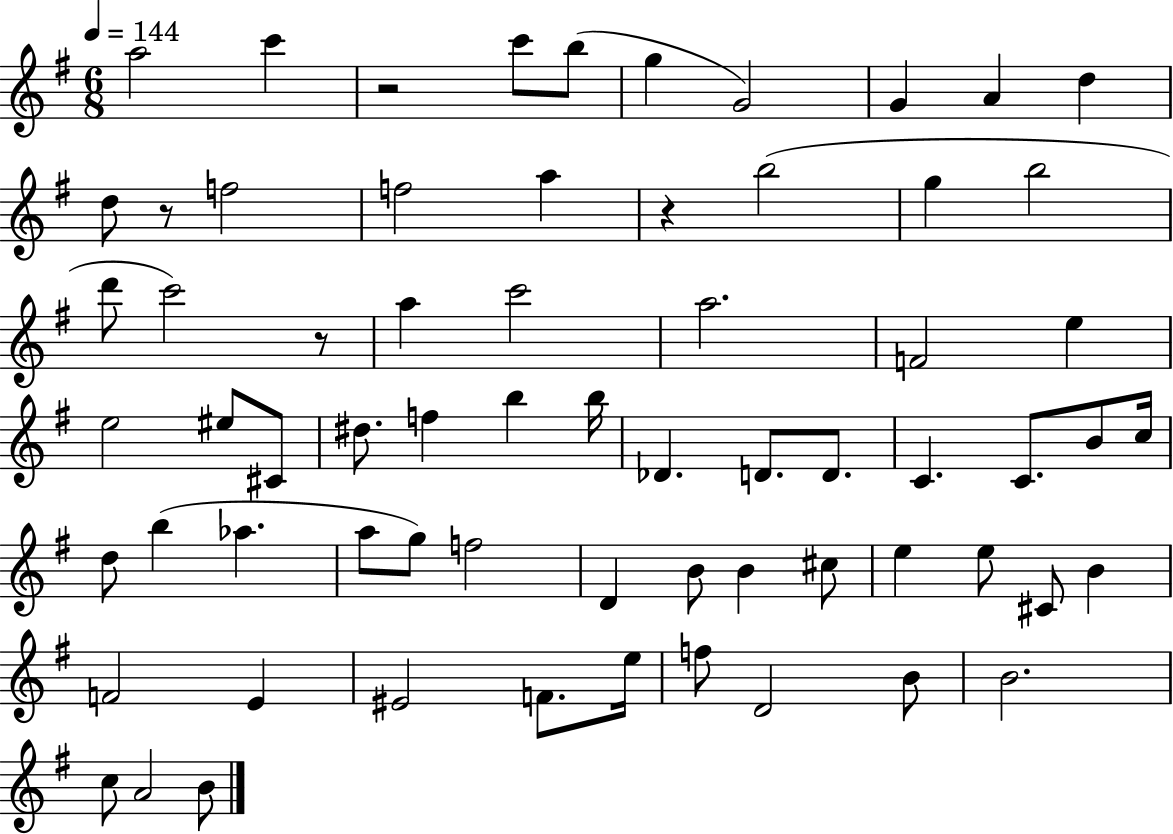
A5/h C6/q R/h C6/e B5/e G5/q G4/h G4/q A4/q D5/q D5/e R/e F5/h F5/h A5/q R/q B5/h G5/q B5/h D6/e C6/h R/e A5/q C6/h A5/h. F4/h E5/q E5/h E#5/e C#4/e D#5/e. F5/q B5/q B5/s Db4/q. D4/e. D4/e. C4/q. C4/e. B4/e C5/s D5/e B5/q Ab5/q. A5/e G5/e F5/h D4/q B4/e B4/q C#5/e E5/q E5/e C#4/e B4/q F4/h E4/q E#4/h F4/e. E5/s F5/e D4/h B4/e B4/h. C5/e A4/h B4/e